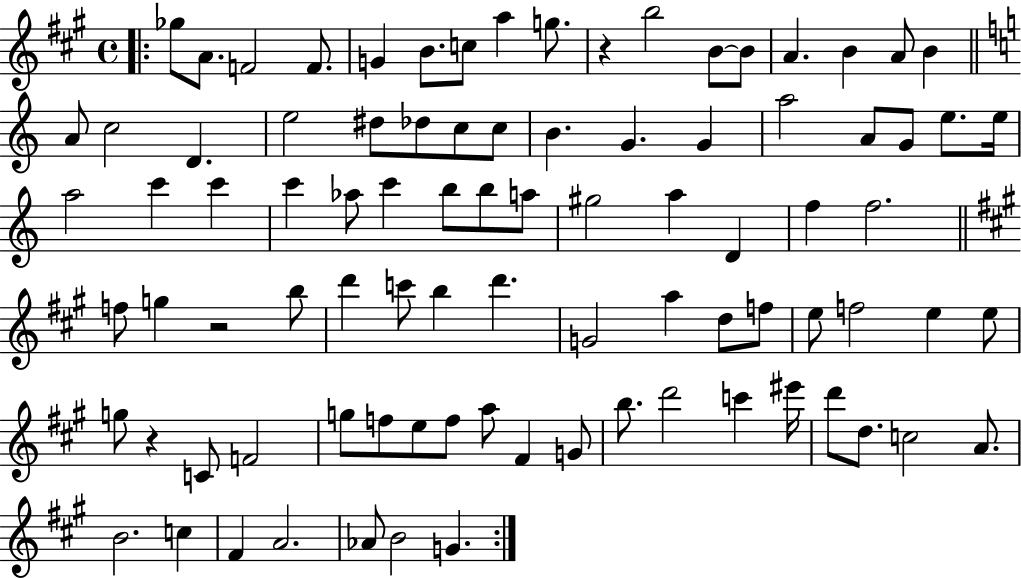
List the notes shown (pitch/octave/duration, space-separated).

Gb5/e A4/e. F4/h F4/e. G4/q B4/e. C5/e A5/q G5/e. R/q B5/h B4/e B4/e A4/q. B4/q A4/e B4/q A4/e C5/h D4/q. E5/h D#5/e Db5/e C5/e C5/e B4/q. G4/q. G4/q A5/h A4/e G4/e E5/e. E5/s A5/h C6/q C6/q C6/q Ab5/e C6/q B5/e B5/e A5/e G#5/h A5/q D4/q F5/q F5/h. F5/e G5/q R/h B5/e D6/q C6/e B5/q D6/q. G4/h A5/q D5/e F5/e E5/e F5/h E5/q E5/e G5/e R/q C4/e F4/h G5/e F5/e E5/e F5/e A5/e F#4/q G4/e B5/e. D6/h C6/q E#6/s D6/e D5/e. C5/h A4/e. B4/h. C5/q F#4/q A4/h. Ab4/e B4/h G4/q.